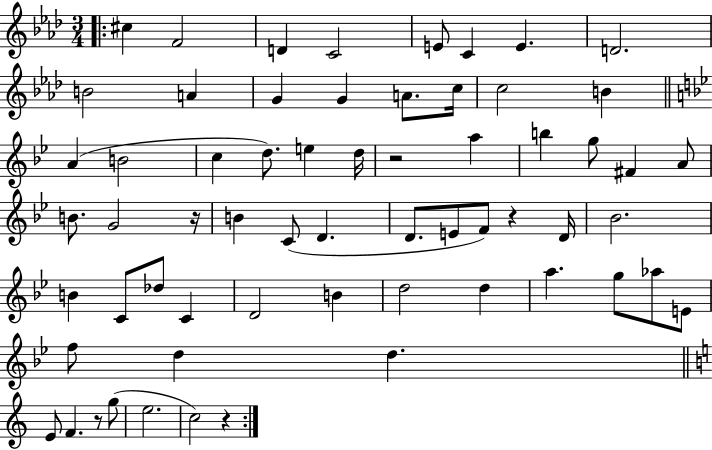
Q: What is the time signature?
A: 3/4